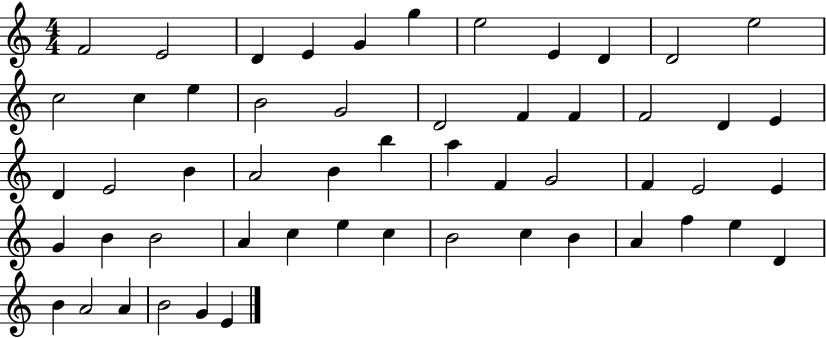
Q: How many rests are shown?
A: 0